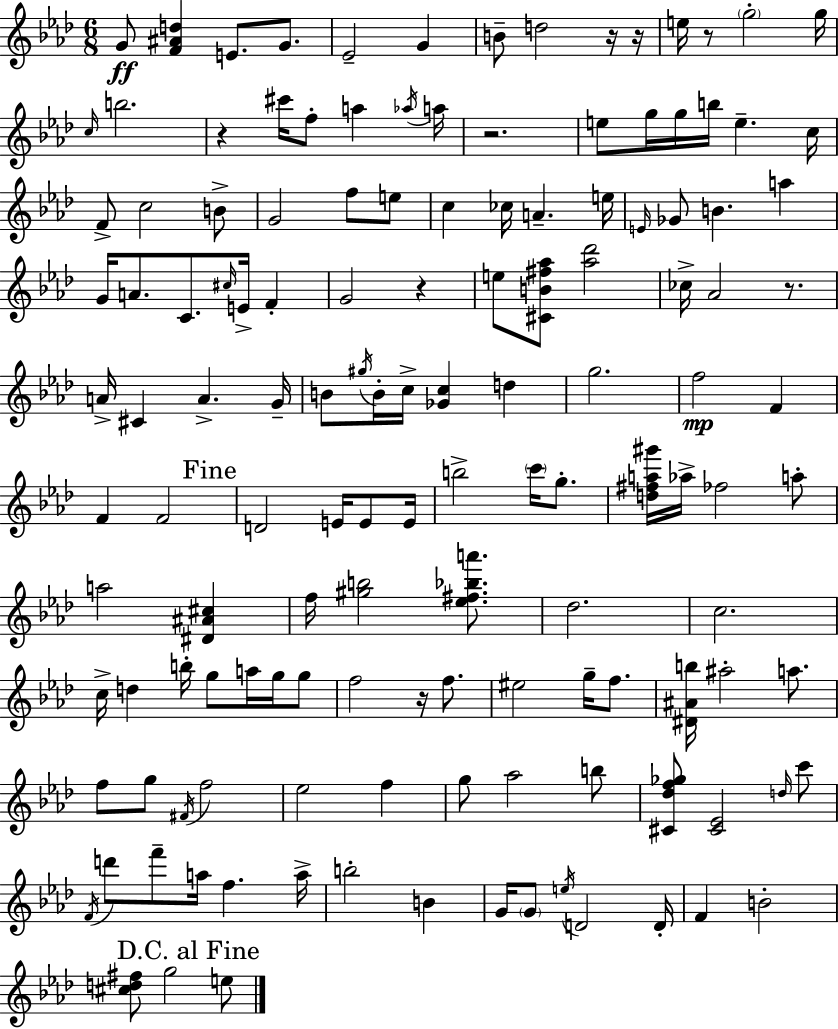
{
  \clef treble
  \numericTimeSignature
  \time 6/8
  \key aes \major
  g'8\ff <f' ais' d''>4 e'8. g'8. | ees'2-- g'4 | b'8-- d''2 r16 r16 | e''16 r8 \parenthesize g''2-. g''16 | \break \grace { c''16 } b''2. | r4 cis'''16 f''8-. a''4 \acciaccatura { aes''16 } a''16 | r2. | e''8 g''16 g''16 b''16 e''4.-- c''16 | \break f'8-> c''2 b'8-> | g'2 f''8 e''8 | c''4 ces''16 a'4.-- e''16 | \grace { e'16 } ges'8 b'4. a''4 | \break g'16 a'8. c'8. \grace { cis''16 } e'16-> f'4-. | g'2 r4 | e''8 <cis' b' fis'' aes''>8 <aes'' des'''>2 | ces''16-> aes'2 r8. | \break a'16-> cis'4 a'4.-> g'16-- | b'8 \acciaccatura { gis''16 } b'16-. c''16-> <ges' c''>4 d''4 | g''2. | f''2\mp f'4 | \break f'4 f'2 | \once \override Score.RehearsalMark.break-visibility = #begin-of-line-invisible \once \override Score.RehearsalMark.self-alignment-X = #RIGHT \mark "Fine" d'2 e'16 e'8 e'16 | b''2-> \parenthesize c'''16 g''8.-. | <d'' fis'' a'' gis'''>16 aes''16-> fes''2 a''8-. | \break a''2 <dis' ais' cis''>4 | f''16 <gis'' b''>2 <ees'' fis'' bes'' a'''>8. | des''2. | c''2. | \break c''16-> d''4 b''16-. g''8 a''16 g''16 g''8 | f''2 r16 f''8. | eis''2 g''16-- f''8. | <dis' ais' b''>16 ais''2-. a''8. | \break f''8 g''8 \acciaccatura { fis'16 } f''2 | ees''2 f''4 | g''8 aes''2 b''8 | <cis' des'' f'' ges''>8 <cis' ees'>2 \grace { d''16 } c'''8 | \break \acciaccatura { f'16 } d'''8 f'''8-- a''16 f''4. a''16-> | b''2-. b'4 | g'16 \parenthesize g'8 \acciaccatura { e''16 } d'2 d'16-. | f'4 b'2-. | \break <cis'' d'' fis''>8 g''2 e''8 | \once \override Score.RehearsalMark.break-visibility = #begin-of-line-invisible \once \override Score.RehearsalMark.self-alignment-X = #RIGHT \mark "D.C. al Fine" \bar "|."
}